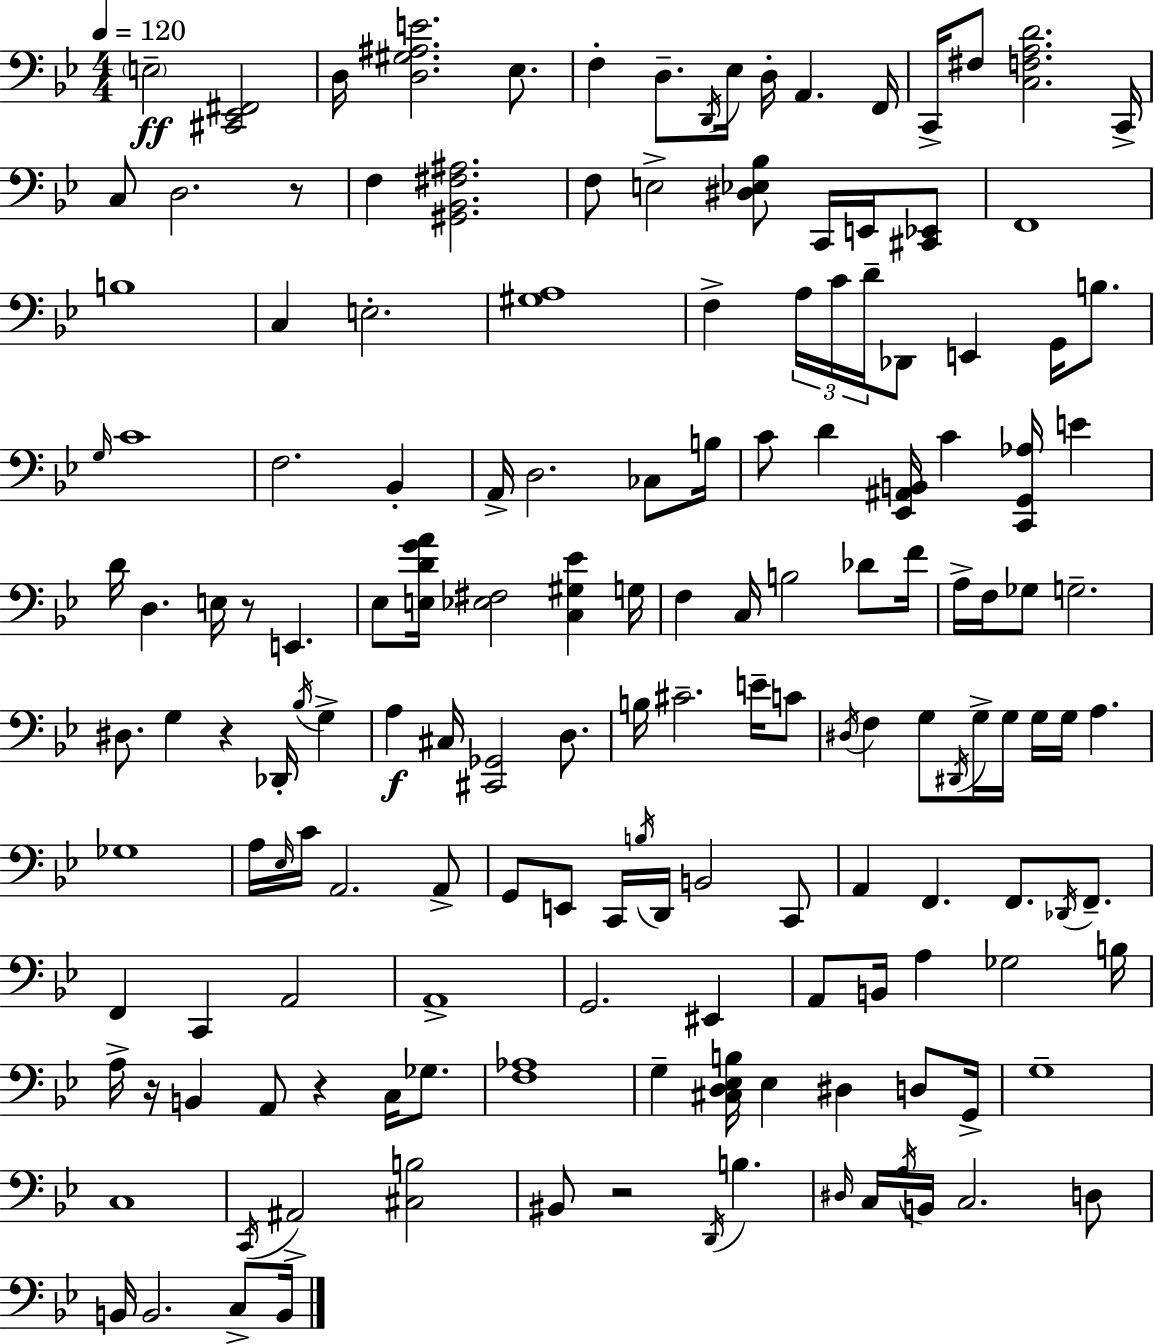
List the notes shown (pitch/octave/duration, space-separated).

E3/h [C#2,Eb2,F#2]/h D3/s [D3,G#3,A#3,E4]/h. Eb3/e. F3/q D3/e. {D2/s} Eb3/s D3/s A2/q. F2/s C2/s F#3/e [C3,F3,A3,D4]/h. C2/s C3/e D3/h. R/e F3/q [G#2,Bb2,F#3,A#3]/h. F3/e E3/h [D#3,Eb3,Bb3]/e C2/s E2/s [C#2,Eb2]/e F2/w B3/w C3/q E3/h. [G#3,A3]/w F3/q 3(A3/s C4/s D4/s) Db2/e E2/q G2/s B3/e. {G3/s} C4/w F3/h. Bb2/q A2/s D3/h. Cb3/e B3/s C4/e D4/q [Eb2,A#2,B2]/s C4/q [C2,G2,Ab3]/s E4/q D4/s D3/q. E3/s R/e E2/q. Eb3/e [E3,D4,G4,A4]/s [Eb3,F#3]/h [C3,G#3,Eb4]/q G3/s F3/q C3/s B3/h Db4/e F4/s A3/s F3/s Gb3/e G3/h. D#3/e. G3/q R/q Db2/s {Bb3/s} G3/q A3/q C#3/s [C#2,Gb2]/h D3/e. B3/s C#4/h. E4/s C4/e {D#3/s} F3/q G3/e {D#2/s} G3/s G3/s G3/s G3/s A3/q. Gb3/w A3/s {Eb3/s} C4/s A2/h. A2/e G2/e E2/e C2/s {B3/s} D2/s B2/h C2/e A2/q F2/q. F2/e. {Db2/s} F2/e. F2/q C2/q A2/h A2/w G2/h. E#2/q A2/e B2/s A3/q Gb3/h B3/s A3/s R/s B2/q A2/e R/q C3/s Gb3/e. [F3,Ab3]/w G3/q [C#3,D3,Eb3,B3]/s Eb3/q D#3/q D3/e G2/s G3/w C3/w {C2/s} A#2/h [C#3,B3]/h B#2/e R/h {D2/s} B3/q. {D#3/s} C3/s {A3/s} B2/s C3/h. D3/e B2/s B2/h. C3/e B2/s